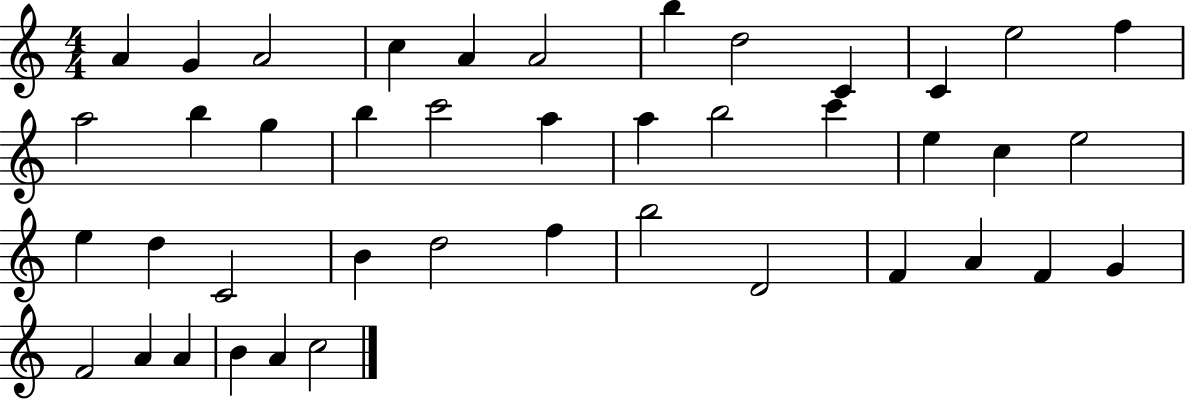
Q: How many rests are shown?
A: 0